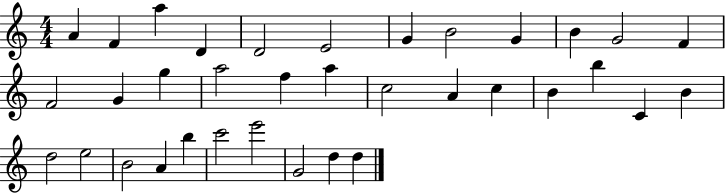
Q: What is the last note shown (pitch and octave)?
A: D5